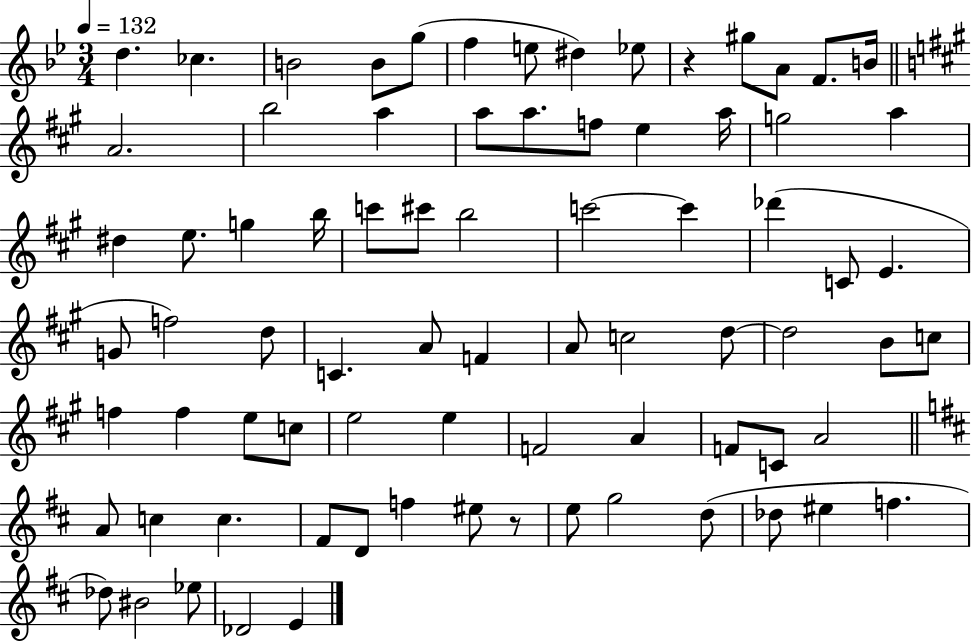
X:1
T:
M:3/4
L:1/8
Q:1/4=132
K:Bb
d3 _c3 | =B4 =B (g | f2 =e ^d2) _e | z2 ^g A F3/2 =B/2 ||
K:A
A6 | b4 a2 | a a3/2 =f e2 a/2 | =g4 a2 |
^d2 e3/2 =g2 b/2 | =c' ^c' b4 | =c'4- =c'2 | (_d'2 =C E3 |
=G =f4) d | =C3 A =F2 | A =c4 d- | d4 B =c |
=f2 =f2 e =c | e4 e2 | =F4 A2 | =F =C A4 ||
K:D
A =c2 =c3 | F D =f2 ^e z | e g4 (d | _d ^e2 =f3 |
_d) ^B4 _e | _D4 E2 |]